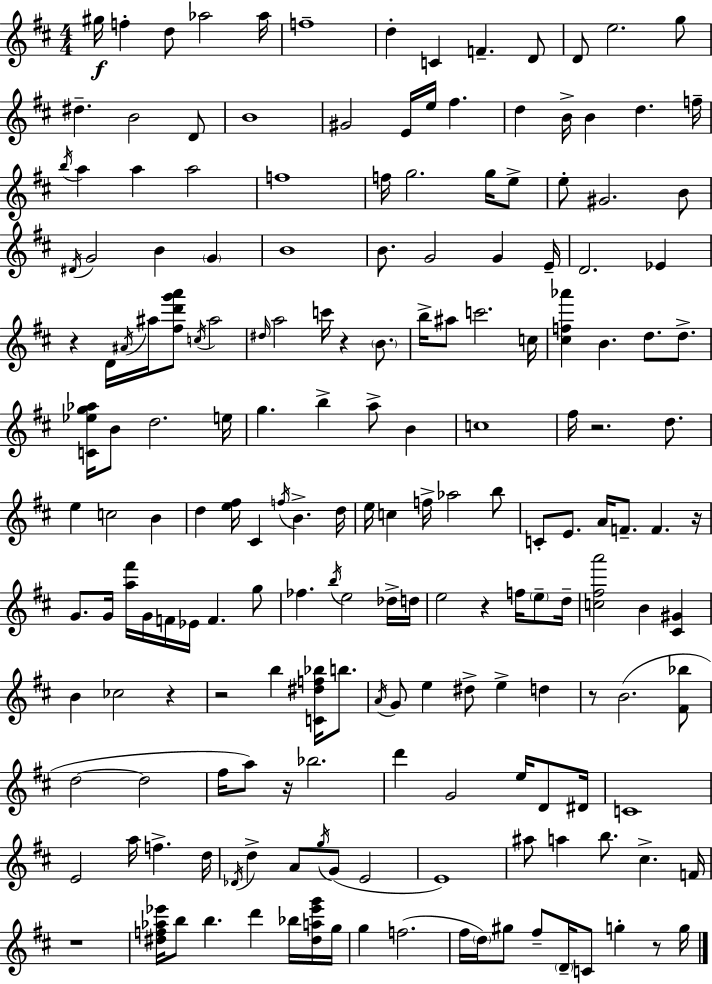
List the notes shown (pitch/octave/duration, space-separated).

G#5/s F5/q D5/e Ab5/h Ab5/s F5/w D5/q C4/q F4/q. D4/e D4/e E5/h. G5/e D#5/q. B4/h D4/e B4/w G#4/h E4/s E5/s F#5/q. D5/q B4/s B4/q D5/q. F5/s {B5/s} A5/q A5/q A5/h F5/w F5/s G5/h. G5/s E5/e E5/e G#4/h. B4/e {D#4/s} G4/h B4/q G4/q B4/w B4/e. G4/h G4/q E4/s D4/h. Eb4/q R/q D4/s {A#4/s} A#5/s [F#5,D6,G6,A6]/e {C5/s} A#5/h {D#5/s} A5/h C6/s R/q B4/e. B5/s A#5/e C6/h. C5/s [C#5,F5,Ab6]/q B4/q. D5/e. D5/e. [C4,Eb5,G5,Ab5]/s B4/e D5/h. E5/s G5/q. B5/q A5/e B4/q C5/w F#5/s R/h. D5/e. E5/q C5/h B4/q D5/q [E5,F#5]/s C#4/q {F5/s} B4/q. D5/s E5/s C5/q F5/s Ab5/h B5/e C4/e E4/e. A4/s F4/e. F4/q. R/s G4/e. G4/s [A5,F#6]/s G4/s F4/s Eb4/s F4/q. G5/e Fb5/q. {B5/s} E5/h Db5/s D5/s E5/h R/q F5/s E5/e D5/s [C5,F#5,A6]/h B4/q [C#4,G#4]/q B4/q Cb5/h R/q R/h B5/q [C4,D#5,F5,Bb5]/s B5/e. {A4/s} G4/e E5/q D#5/e E5/q D5/q R/e B4/h. [F#4,Bb5]/e D5/h D5/h F#5/s A5/e R/s Bb5/h. D6/q G4/h E5/s D4/e D#4/s C4/w E4/h A5/s F5/q. D5/s {Db4/s} D5/q A4/e {G5/s} G4/e E4/h E4/w A#5/e A5/q B5/e. C#5/q. F4/s R/w [D#5,F5,Ab5,Eb6]/s B5/e B5/q. D6/q Bb5/s [D#5,A5,Eb6,G6]/s G5/s G5/q F5/h. F#5/s D5/s G#5/e F#5/e D4/s C4/e G5/q R/e G5/s